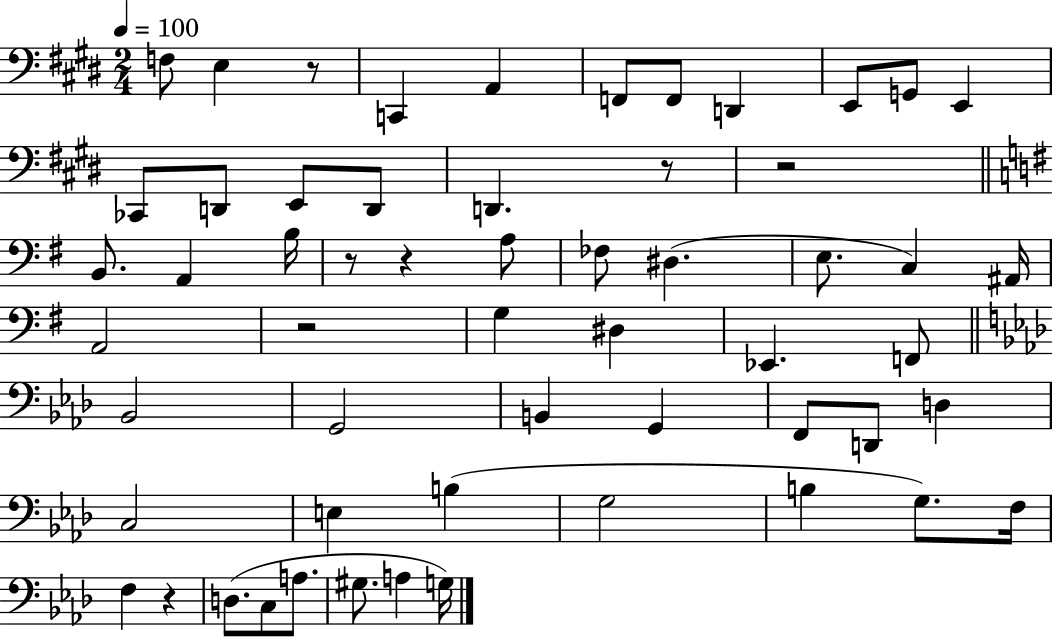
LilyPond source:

{
  \clef bass
  \numericTimeSignature
  \time 2/4
  \key e \major
  \tempo 4 = 100
  f8 e4 r8 | c,4 a,4 | f,8 f,8 d,4 | e,8 g,8 e,4 | \break ces,8 d,8 e,8 d,8 | d,4. r8 | r2 | \bar "||" \break \key e \minor b,8. a,4 b16 | r8 r4 a8 | fes8 dis4.( | e8. c4) ais,16 | \break a,2 | r2 | g4 dis4 | ees,4. f,8 | \break \bar "||" \break \key f \minor bes,2 | g,2 | b,4 g,4 | f,8 d,8 d4 | \break c2 | e4 b4( | g2 | b4 g8.) f16 | \break f4 r4 | d8.( c8 a8. | gis8. a4 g16) | \bar "|."
}